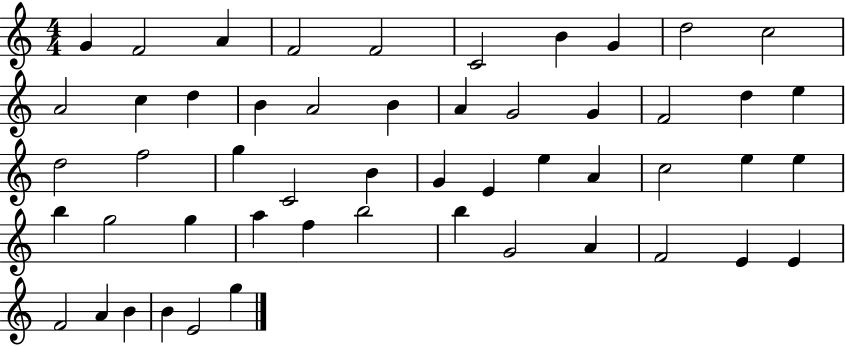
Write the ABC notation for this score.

X:1
T:
M:4/4
L:1/8
K:C
G2 F4 A2 | F4 F4 | C4 B2 G2 | d4 c4 |
A4 c2 d2 | B2 A4 B2 | A2 G4 G2 | F4 d2 e2 |
d4 f4 | g2 C4 B2 | G2 E2 e2 A2 | c4 e2 e2 |
b2 g4 g2 | a2 f2 b4 | b2 G4 A2 | F4 E2 E2 |
F4 A2 B2 | B2 E4 g2 |]